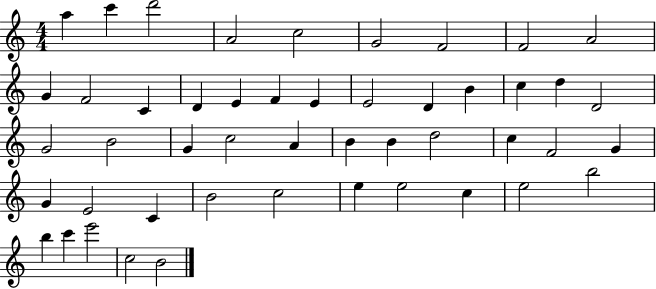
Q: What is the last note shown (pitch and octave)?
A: B4